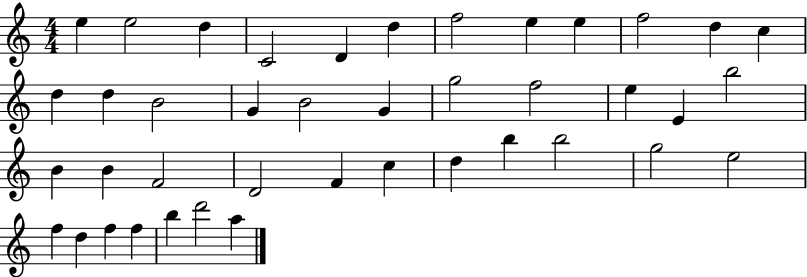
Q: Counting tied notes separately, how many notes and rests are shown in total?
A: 41